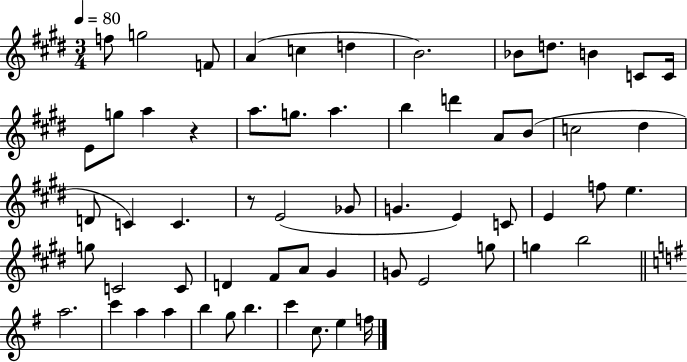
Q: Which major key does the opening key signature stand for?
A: E major